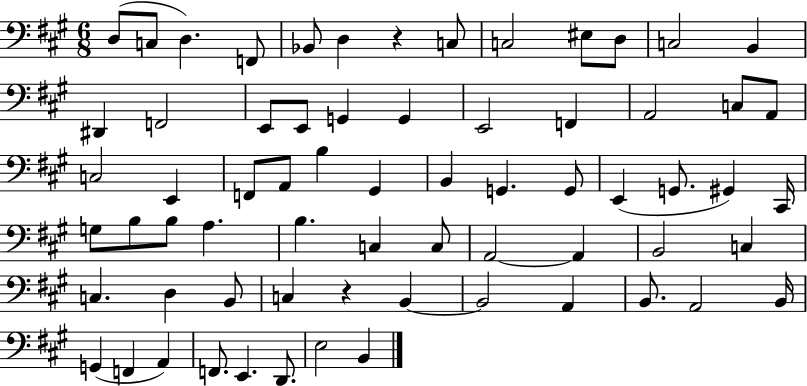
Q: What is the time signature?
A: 6/8